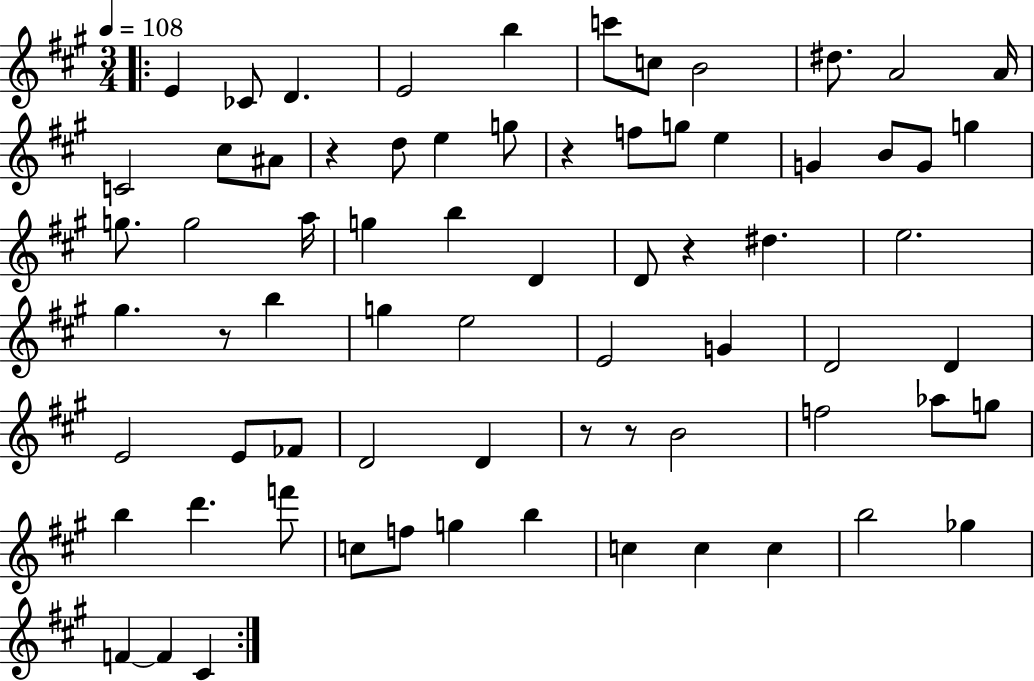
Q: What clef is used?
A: treble